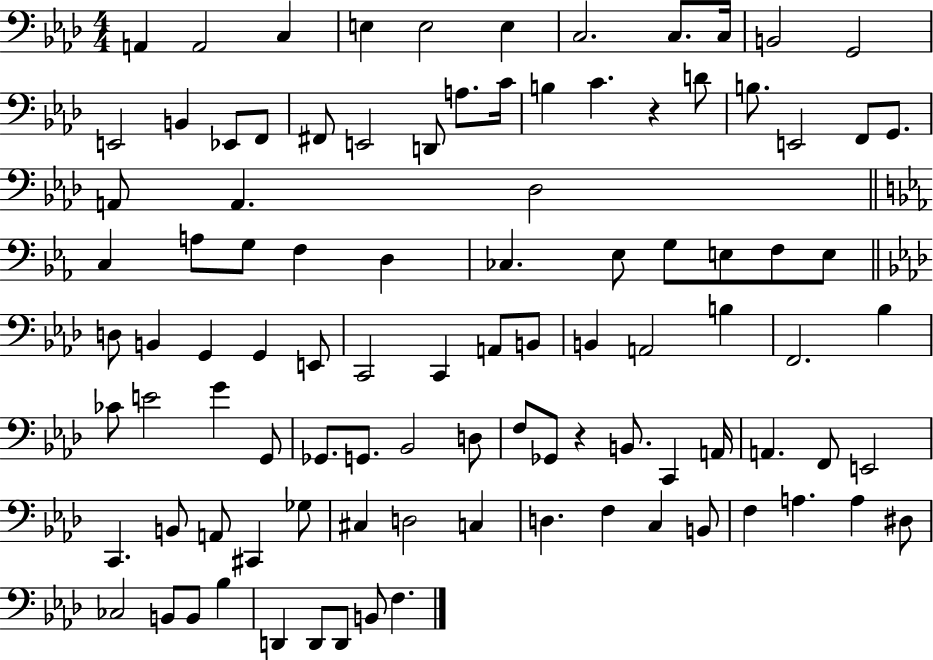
{
  \clef bass
  \numericTimeSignature
  \time 4/4
  \key aes \major
  a,4 a,2 c4 | e4 e2 e4 | c2. c8. c16 | b,2 g,2 | \break e,2 b,4 ees,8 f,8 | fis,8 e,2 d,8 a8. c'16 | b4 c'4. r4 d'8 | b8. e,2 f,8 g,8. | \break a,8 a,4. des2 | \bar "||" \break \key c \minor c4 a8 g8 f4 d4 | ces4. ees8 g8 e8 f8 e8 | \bar "||" \break \key aes \major d8 b,4 g,4 g,4 e,8 | c,2 c,4 a,8 b,8 | b,4 a,2 b4 | f,2. bes4 | \break ces'8 e'2 g'4 g,8 | ges,8. g,8. bes,2 d8 | f8 ges,8 r4 b,8. c,4 a,16 | a,4. f,8 e,2 | \break c,4. b,8 a,8 cis,4 ges8 | cis4 d2 c4 | d4. f4 c4 b,8 | f4 a4. a4 dis8 | \break ces2 b,8 b,8 bes4 | d,4 d,8 d,8 b,8 f4. | \bar "|."
}